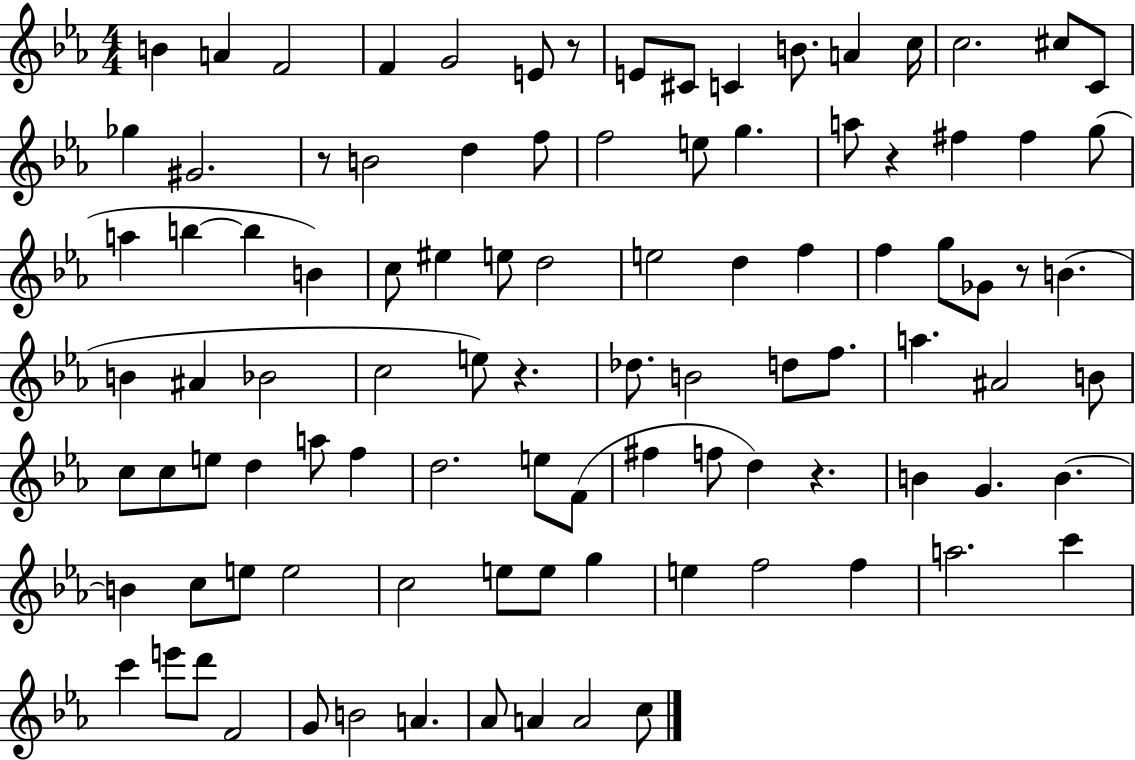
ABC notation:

X:1
T:
M:4/4
L:1/8
K:Eb
=B2 =A2 F4 | F2 G4 =E z | =E ^C =C2 =B3/2 =A2 =c/2 | c6 ^c =C |
_g2 ^G6 | z =B4 d2 f | f4 =e g3 | =a z2 ^f2 ^f2 (g |
=a2 =b2- =b2 =B2) | c ^e2 =e d4 | =e4 d2 f2 | f2 g _G z (=B3 |
=B2 ^A2 _B4 | c4 =e) z3 | _d3/2 =B4 =d f3/2 | =a3 ^A4 =B |
c c =e d2 =a f2 | d6 =e (F | ^f2 =f d2) z3 | =B2 G3 =B3- |
=B2 c =e =e4 | c4 =e =e g2 | =e2 f4 f2 | =a6 c'2 |
c'2 =e' d' F4 | G =B4 =A3 | A =A2 =A4 c |]